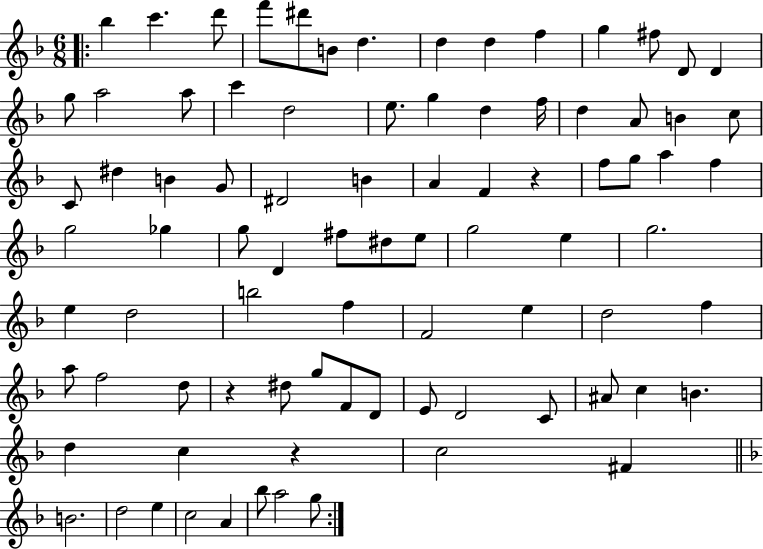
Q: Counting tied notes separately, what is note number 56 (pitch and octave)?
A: D5